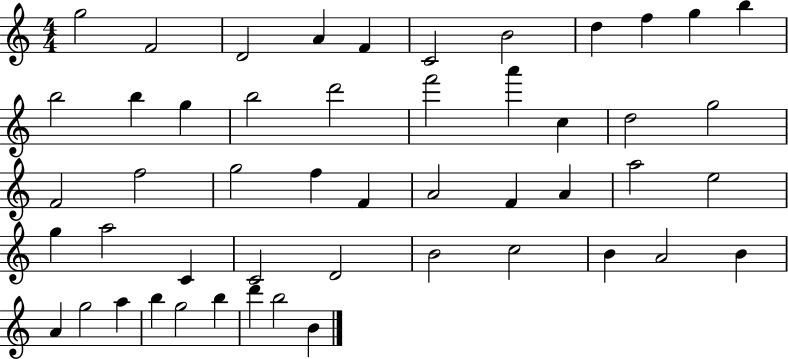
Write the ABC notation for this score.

X:1
T:
M:4/4
L:1/8
K:C
g4 F4 | D4 A2 F2 | C4 B4 | d2 f2 g2 b2 |
b4 b2 g2 | b4 d'4 | f'4 a'2 c2 | d4 g4 |
F4 f4 | g4 f2 F2 | A4 F2 A2 | a4 e4 |
g2 a4 C2 | C4 D4 | B4 c4 | B2 A4 B2 |
A2 g4 a2 | b2 g4 b2 | d'2 b4 B2 |]